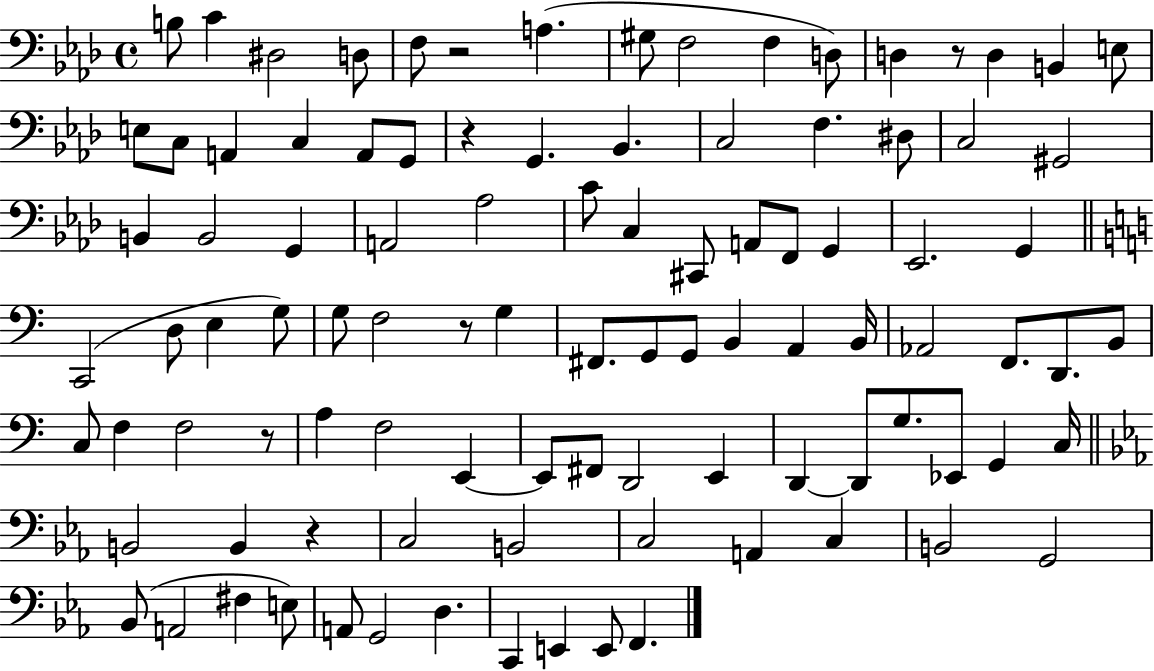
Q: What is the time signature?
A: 4/4